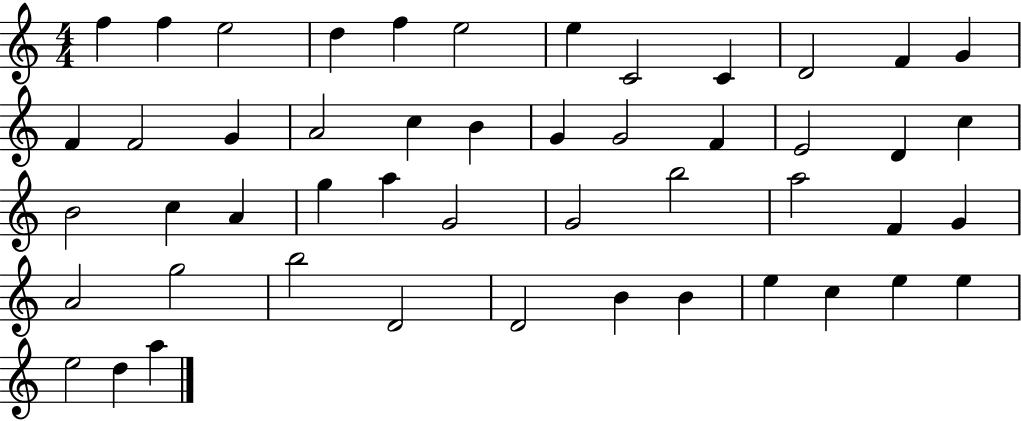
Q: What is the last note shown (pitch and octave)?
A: A5